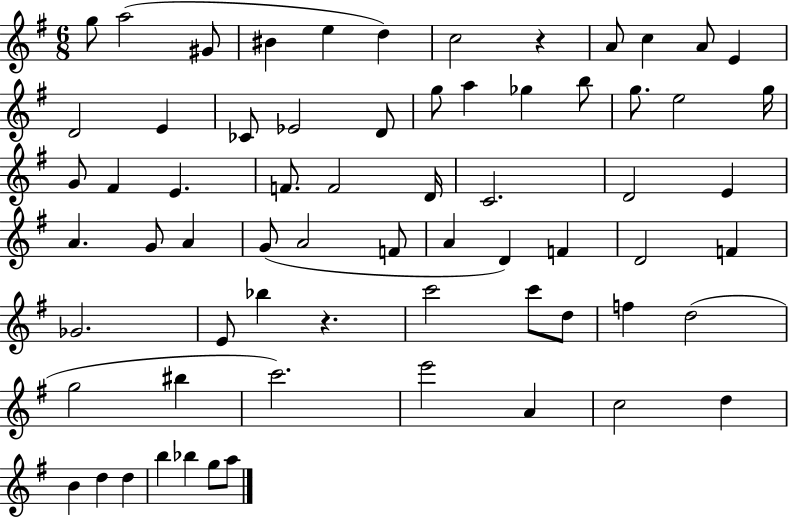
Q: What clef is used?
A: treble